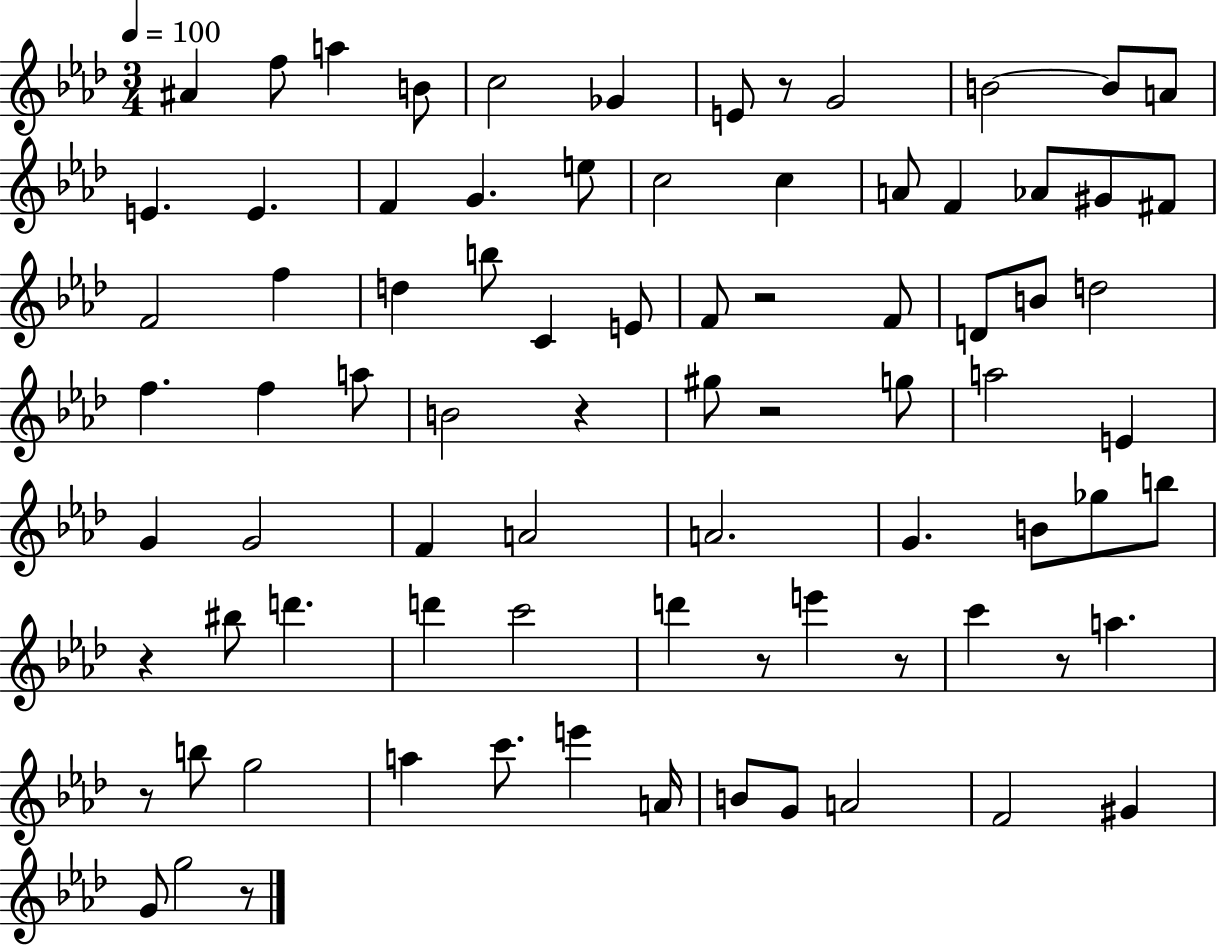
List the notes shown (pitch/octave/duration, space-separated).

A#4/q F5/e A5/q B4/e C5/h Gb4/q E4/e R/e G4/h B4/h B4/e A4/e E4/q. E4/q. F4/q G4/q. E5/e C5/h C5/q A4/e F4/q Ab4/e G#4/e F#4/e F4/h F5/q D5/q B5/e C4/q E4/e F4/e R/h F4/e D4/e B4/e D5/h F5/q. F5/q A5/e B4/h R/q G#5/e R/h G5/e A5/h E4/q G4/q G4/h F4/q A4/h A4/h. G4/q. B4/e Gb5/e B5/e R/q B#5/e D6/q. D6/q C6/h D6/q R/e E6/q R/e C6/q R/e A5/q. R/e B5/e G5/h A5/q C6/e. E6/q A4/s B4/e G4/e A4/h F4/h G#4/q G4/e G5/h R/e